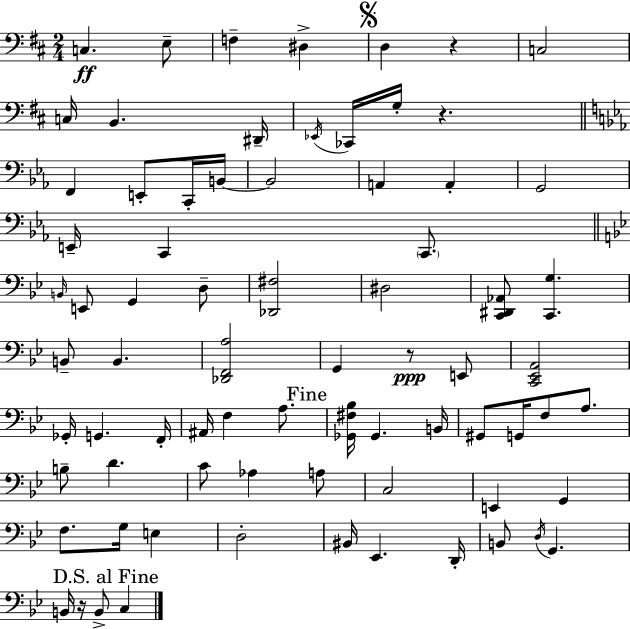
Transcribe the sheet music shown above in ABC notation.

X:1
T:
M:2/4
L:1/8
K:D clef=bass
!ff!=C,3 !tenuto!E, | !tenuto!=F,2 !accent!^D,2 !segno!| D,2 z2 | =C,4 |
=C,/2 B,,3 !tenuto!^D,,/2 | {/_E,,/2} _C,,/2 .G,/2 z3 ||
K:Eb clef=bass
F,,2 .=E,, .C,,/2 =B,,/2- | =B,,4 | =A,,2 .=A,,2 | G,,4 |
!tenuto!=E,,/2 C,,2 C,,3/2 ||
K:Gm clef=bass
{=B,,/2} =E,, G,,2 !tenuto!D, | [_D,,^F,]4 | ^D,4 | [C,,^D,,_A,,] [C,,G,]3 |
!tenuto!=B,, =B,,3 | [_D,,F,,A,]4 | G,,2 !ppp!z =E,, | [C,,E,,A,,]4 |
._G,,/2 =G,,3 .F,,/2 | ^A,,/2 F,2 =A,3/2 "^Fine"| [_G,,^F,B,]/2 _G,,3 =B,,/2 | ^G,, =G,,/2 F, A,3/2 |
!tenuto!=B, D3 | C _A,2 =A, | C,4 | =E,,2 G,,2 |
F,3/2 G,/2 =E,2 | .D,4 | ^B,,/2 E,,3 .D,,/2 | =B,, {/D,/2} G,,3 |
=B,,/2 z/2 !accent!=B,, C,2 "^D.S. al Fine"|]